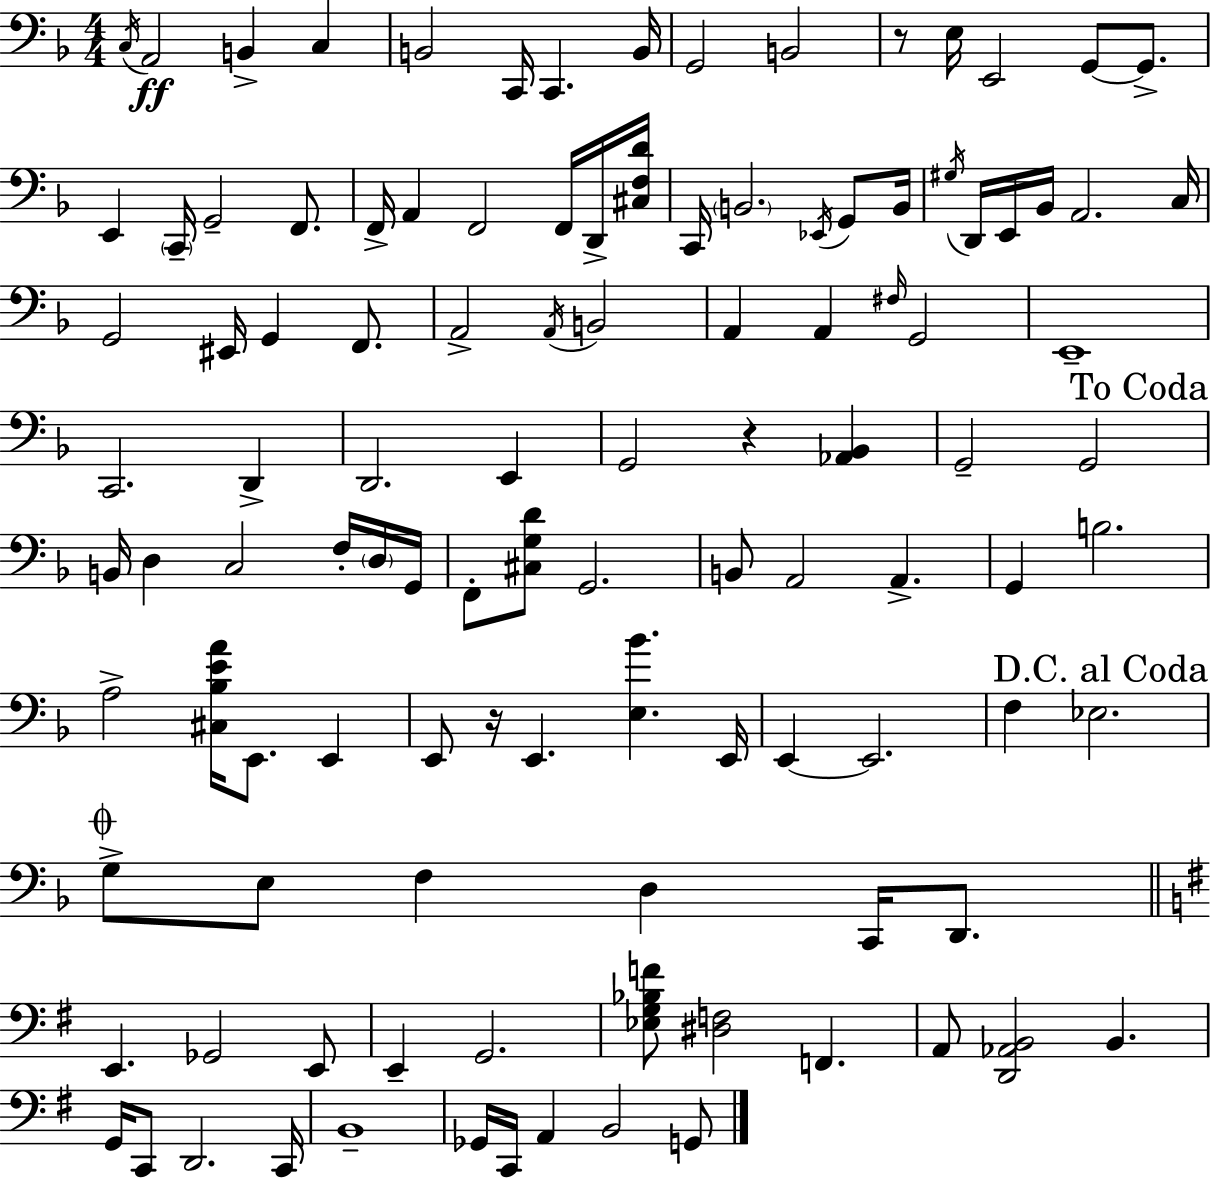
{C3/s} A2/h B2/q C3/q B2/h C2/s C2/q. B2/s G2/h B2/h R/e E3/s E2/h G2/e G2/e. E2/q C2/s G2/h F2/e. F2/s A2/q F2/h F2/s D2/s [C#3,F3,D4]/s C2/s B2/h. {Eb2/s} G2/e B2/s {G#3/s} D2/s E2/s Bb2/s A2/h. C3/s G2/h E#2/s G2/q F2/e. A2/h {A2/s} B2/h A2/q A2/q {F#3/s} G2/h E2/w C2/h. D2/q D2/h. E2/q G2/h R/q [Ab2,Bb2]/q G2/h G2/h B2/s D3/q C3/h F3/s D3/s G2/s F2/e [C#3,G3,D4]/e G2/h. B2/e A2/h A2/q. G2/q B3/h. A3/h [C#3,Bb3,E4,A4]/s E2/e. E2/q E2/e R/s E2/q. [E3,Bb4]/q. E2/s E2/q E2/h. F3/q Eb3/h. G3/e E3/e F3/q D3/q C2/s D2/e. E2/q. Gb2/h E2/e E2/q G2/h. [Eb3,G3,Bb3,F4]/e [D#3,F3]/h F2/q. A2/e [D2,Ab2,B2]/h B2/q. G2/s C2/e D2/h. C2/s B2/w Gb2/s C2/s A2/q B2/h G2/e